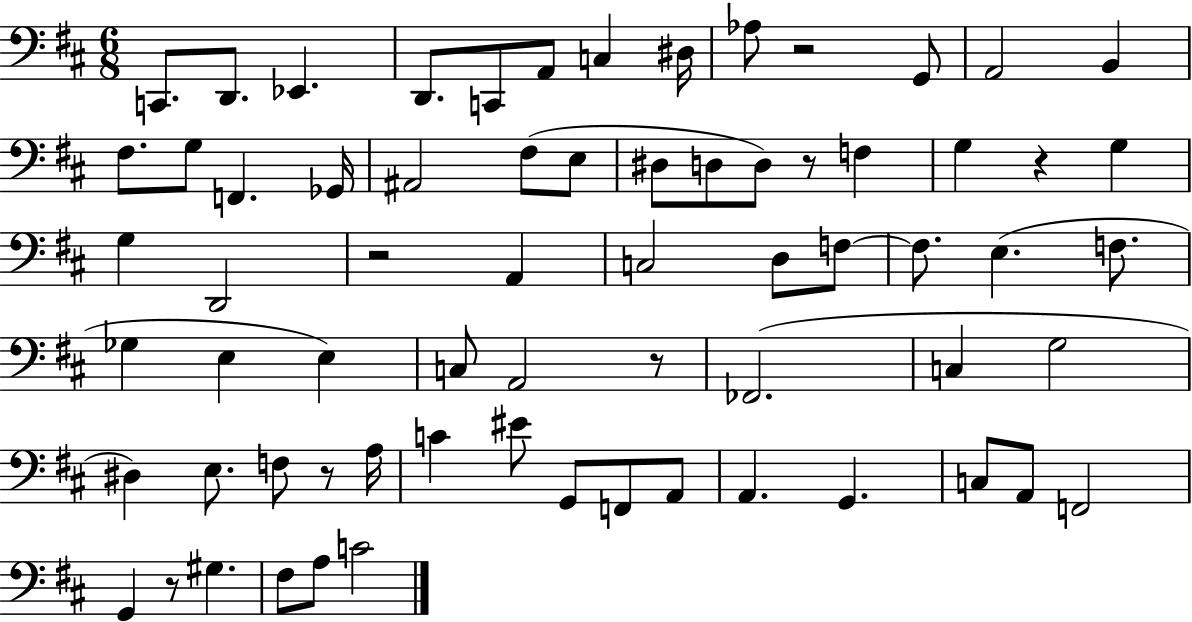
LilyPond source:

{
  \clef bass
  \numericTimeSignature
  \time 6/8
  \key d \major
  c,8. d,8. ees,4. | d,8. c,8 a,8 c4 dis16 | aes8 r2 g,8 | a,2 b,4 | \break fis8. g8 f,4. ges,16 | ais,2 fis8( e8 | dis8 d8 d8) r8 f4 | g4 r4 g4 | \break g4 d,2 | r2 a,4 | c2 d8 f8~ | f8. e4.( f8. | \break ges4 e4 e4) | c8 a,2 r8 | fes,2.( | c4 g2 | \break dis4) e8. f8 r8 a16 | c'4 eis'8 g,8 f,8 a,8 | a,4. g,4. | c8 a,8 f,2 | \break g,4 r8 gis4. | fis8 a8 c'2 | \bar "|."
}